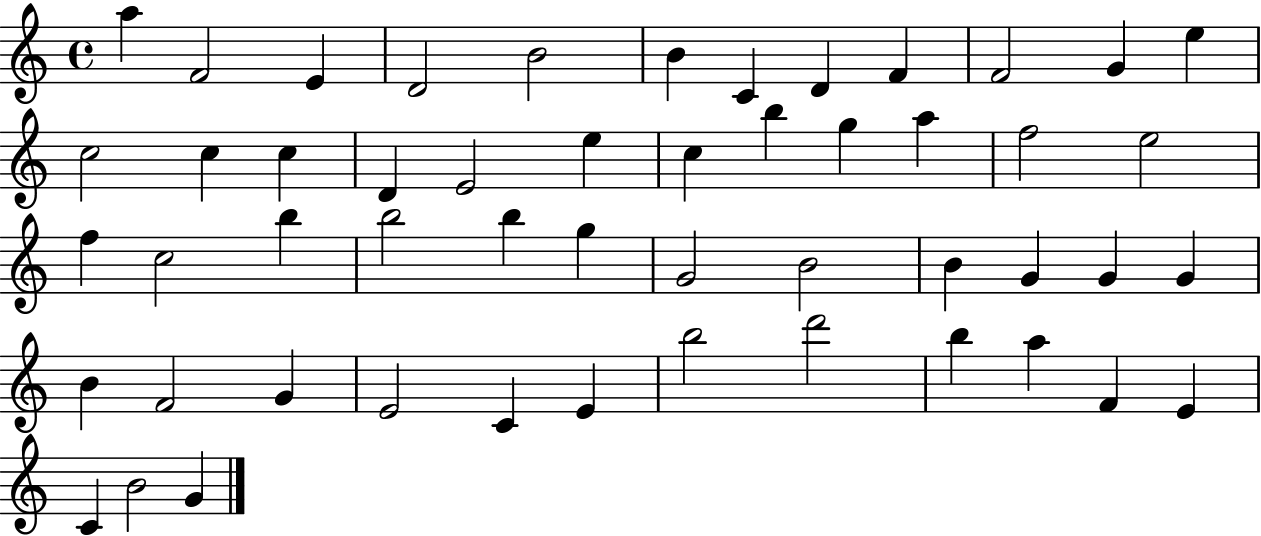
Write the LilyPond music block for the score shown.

{
  \clef treble
  \time 4/4
  \defaultTimeSignature
  \key c \major
  a''4 f'2 e'4 | d'2 b'2 | b'4 c'4 d'4 f'4 | f'2 g'4 e''4 | \break c''2 c''4 c''4 | d'4 e'2 e''4 | c''4 b''4 g''4 a''4 | f''2 e''2 | \break f''4 c''2 b''4 | b''2 b''4 g''4 | g'2 b'2 | b'4 g'4 g'4 g'4 | \break b'4 f'2 g'4 | e'2 c'4 e'4 | b''2 d'''2 | b''4 a''4 f'4 e'4 | \break c'4 b'2 g'4 | \bar "|."
}